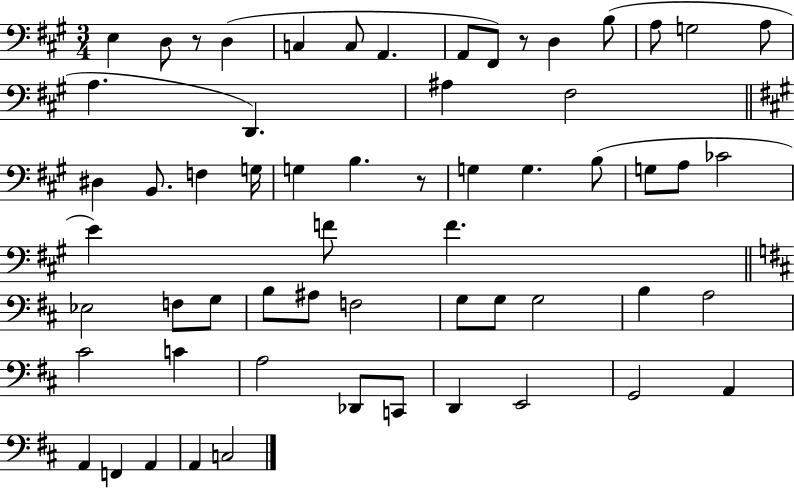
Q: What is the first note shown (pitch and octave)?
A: E3